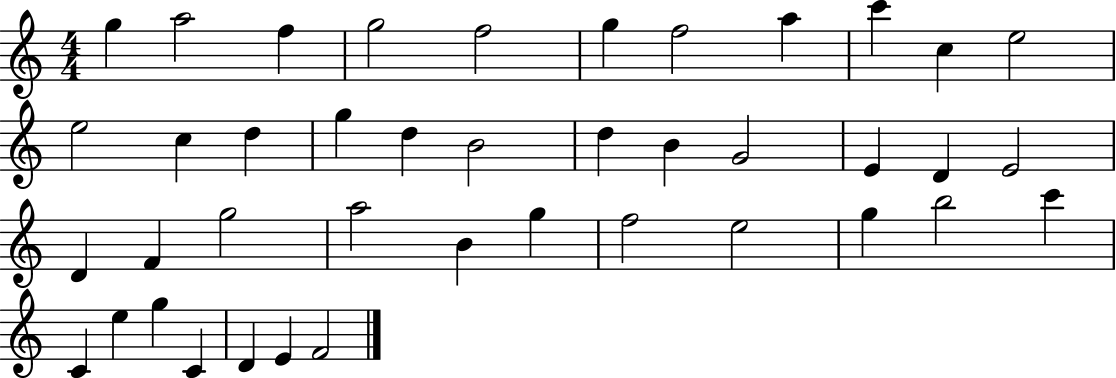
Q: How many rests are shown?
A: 0